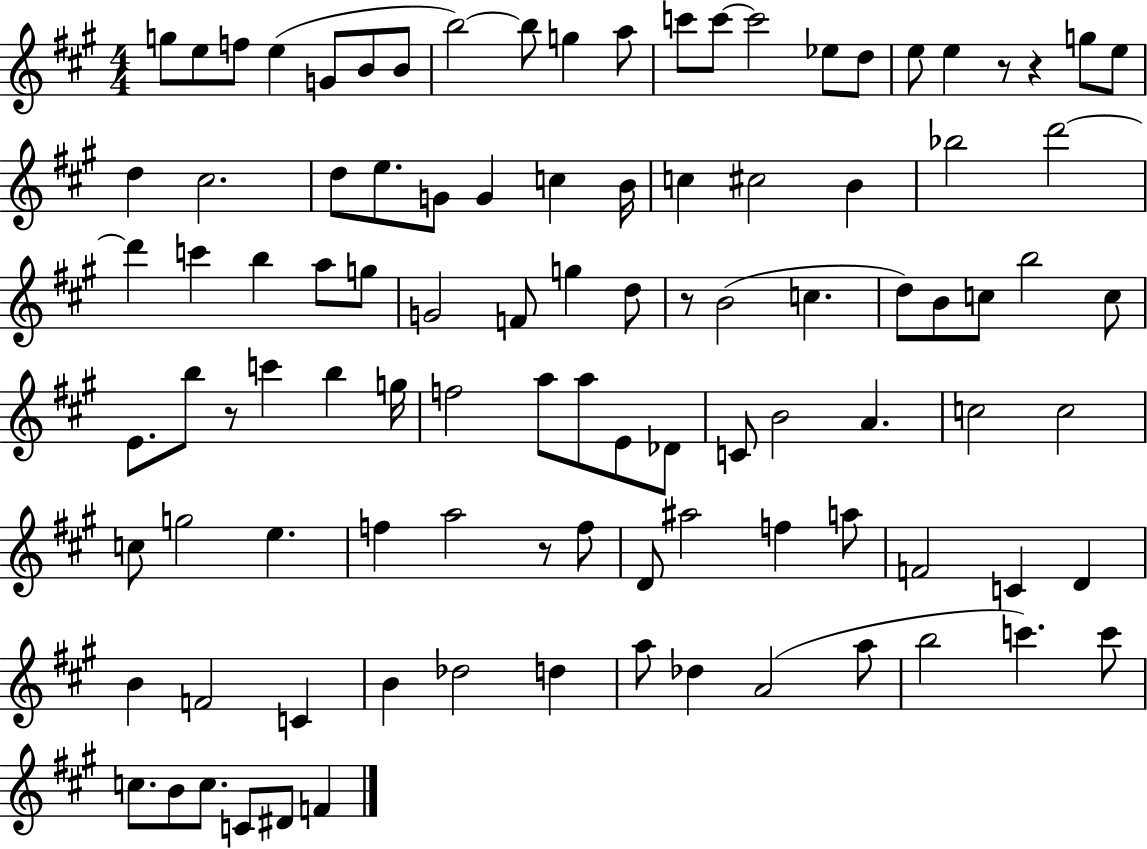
{
  \clef treble
  \numericTimeSignature
  \time 4/4
  \key a \major
  g''8 e''8 f''8 e''4( g'8 b'8 b'8 | b''2~) b''8 g''4 a''8 | c'''8 c'''8~ c'''2 ees''8 d''8 | e''8 e''4 r8 r4 g''8 e''8 | \break d''4 cis''2. | d''8 e''8. g'8 g'4 c''4 b'16 | c''4 cis''2 b'4 | bes''2 d'''2~ | \break d'''4 c'''4 b''4 a''8 g''8 | g'2 f'8 g''4 d''8 | r8 b'2( c''4. | d''8) b'8 c''8 b''2 c''8 | \break e'8. b''8 r8 c'''4 b''4 g''16 | f''2 a''8 a''8 e'8 des'8 | c'8 b'2 a'4. | c''2 c''2 | \break c''8 g''2 e''4. | f''4 a''2 r8 f''8 | d'8 ais''2 f''4 a''8 | f'2 c'4 d'4 | \break b'4 f'2 c'4 | b'4 des''2 d''4 | a''8 des''4 a'2( a''8 | b''2 c'''4.) c'''8 | \break c''8. b'8 c''8. c'8 dis'8 f'4 | \bar "|."
}